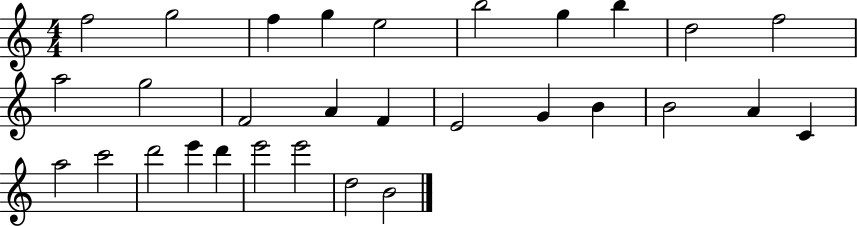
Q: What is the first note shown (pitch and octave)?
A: F5